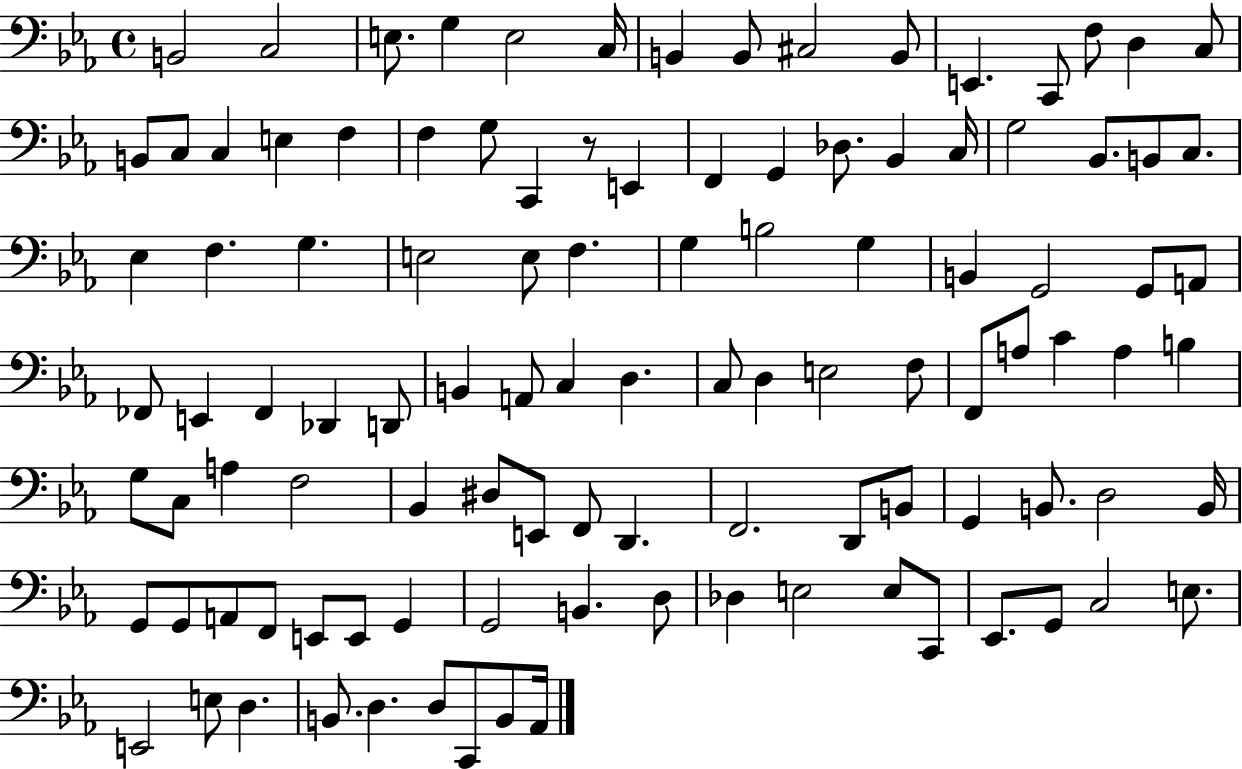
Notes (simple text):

B2/h C3/h E3/e. G3/q E3/h C3/s B2/q B2/e C#3/h B2/e E2/q. C2/e F3/e D3/q C3/e B2/e C3/e C3/q E3/q F3/q F3/q G3/e C2/q R/e E2/q F2/q G2/q Db3/e. Bb2/q C3/s G3/h Bb2/e. B2/e C3/e. Eb3/q F3/q. G3/q. E3/h E3/e F3/q. G3/q B3/h G3/q B2/q G2/h G2/e A2/e Fb2/e E2/q Fb2/q Db2/q D2/e B2/q A2/e C3/q D3/q. C3/e D3/q E3/h F3/e F2/e A3/e C4/q A3/q B3/q G3/e C3/e A3/q F3/h Bb2/q D#3/e E2/e F2/e D2/q. F2/h. D2/e B2/e G2/q B2/e. D3/h B2/s G2/e G2/e A2/e F2/e E2/e E2/e G2/q G2/h B2/q. D3/e Db3/q E3/h E3/e C2/e Eb2/e. G2/e C3/h E3/e. E2/h E3/e D3/q. B2/e. D3/q. D3/e C2/e B2/e Ab2/s